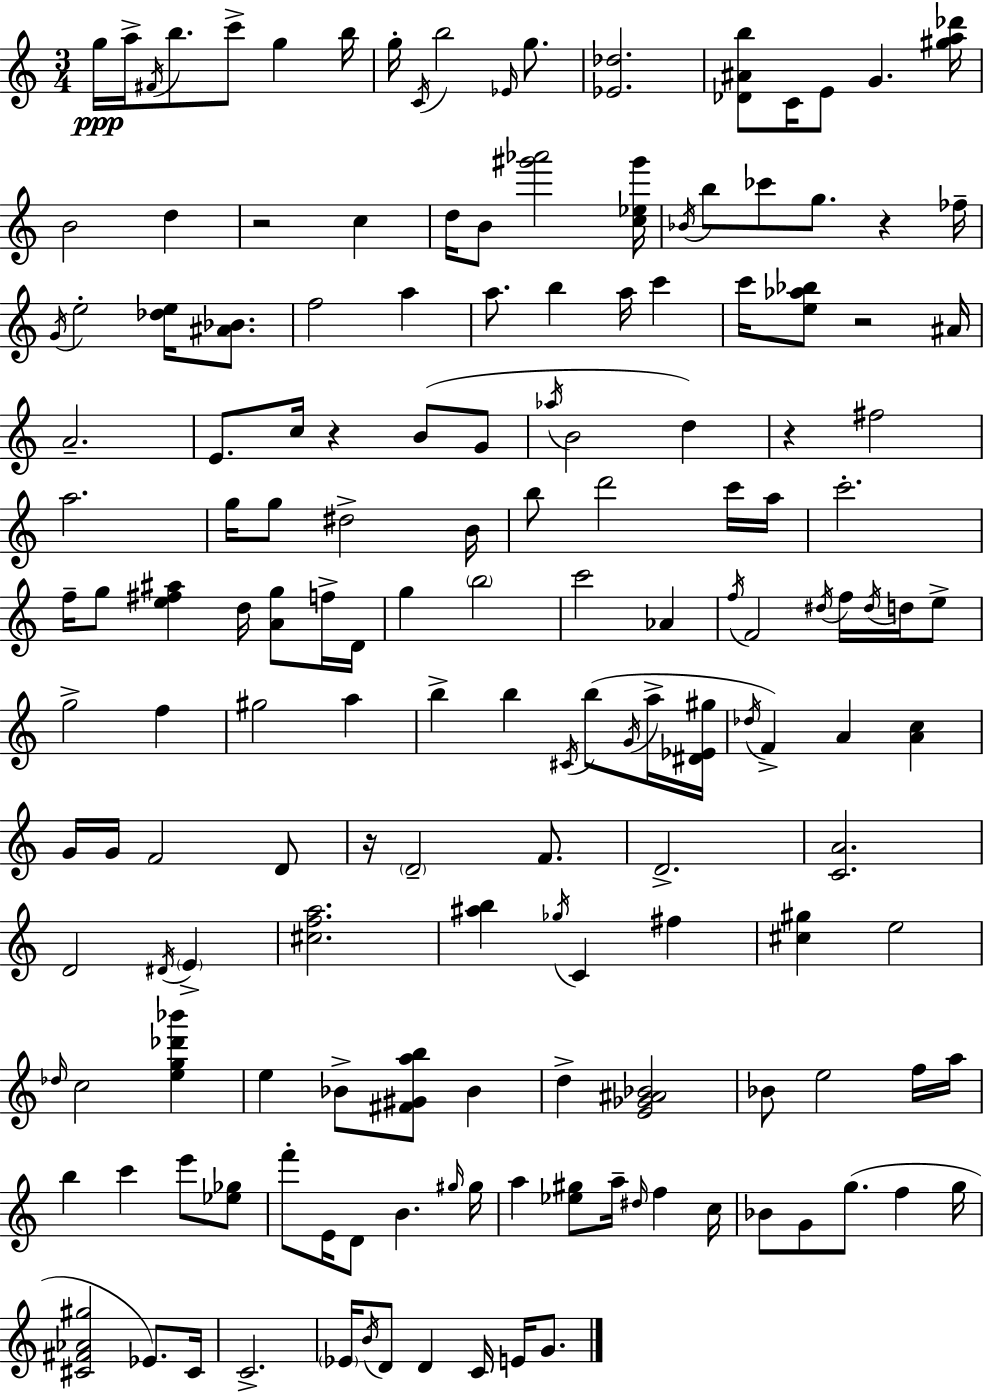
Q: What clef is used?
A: treble